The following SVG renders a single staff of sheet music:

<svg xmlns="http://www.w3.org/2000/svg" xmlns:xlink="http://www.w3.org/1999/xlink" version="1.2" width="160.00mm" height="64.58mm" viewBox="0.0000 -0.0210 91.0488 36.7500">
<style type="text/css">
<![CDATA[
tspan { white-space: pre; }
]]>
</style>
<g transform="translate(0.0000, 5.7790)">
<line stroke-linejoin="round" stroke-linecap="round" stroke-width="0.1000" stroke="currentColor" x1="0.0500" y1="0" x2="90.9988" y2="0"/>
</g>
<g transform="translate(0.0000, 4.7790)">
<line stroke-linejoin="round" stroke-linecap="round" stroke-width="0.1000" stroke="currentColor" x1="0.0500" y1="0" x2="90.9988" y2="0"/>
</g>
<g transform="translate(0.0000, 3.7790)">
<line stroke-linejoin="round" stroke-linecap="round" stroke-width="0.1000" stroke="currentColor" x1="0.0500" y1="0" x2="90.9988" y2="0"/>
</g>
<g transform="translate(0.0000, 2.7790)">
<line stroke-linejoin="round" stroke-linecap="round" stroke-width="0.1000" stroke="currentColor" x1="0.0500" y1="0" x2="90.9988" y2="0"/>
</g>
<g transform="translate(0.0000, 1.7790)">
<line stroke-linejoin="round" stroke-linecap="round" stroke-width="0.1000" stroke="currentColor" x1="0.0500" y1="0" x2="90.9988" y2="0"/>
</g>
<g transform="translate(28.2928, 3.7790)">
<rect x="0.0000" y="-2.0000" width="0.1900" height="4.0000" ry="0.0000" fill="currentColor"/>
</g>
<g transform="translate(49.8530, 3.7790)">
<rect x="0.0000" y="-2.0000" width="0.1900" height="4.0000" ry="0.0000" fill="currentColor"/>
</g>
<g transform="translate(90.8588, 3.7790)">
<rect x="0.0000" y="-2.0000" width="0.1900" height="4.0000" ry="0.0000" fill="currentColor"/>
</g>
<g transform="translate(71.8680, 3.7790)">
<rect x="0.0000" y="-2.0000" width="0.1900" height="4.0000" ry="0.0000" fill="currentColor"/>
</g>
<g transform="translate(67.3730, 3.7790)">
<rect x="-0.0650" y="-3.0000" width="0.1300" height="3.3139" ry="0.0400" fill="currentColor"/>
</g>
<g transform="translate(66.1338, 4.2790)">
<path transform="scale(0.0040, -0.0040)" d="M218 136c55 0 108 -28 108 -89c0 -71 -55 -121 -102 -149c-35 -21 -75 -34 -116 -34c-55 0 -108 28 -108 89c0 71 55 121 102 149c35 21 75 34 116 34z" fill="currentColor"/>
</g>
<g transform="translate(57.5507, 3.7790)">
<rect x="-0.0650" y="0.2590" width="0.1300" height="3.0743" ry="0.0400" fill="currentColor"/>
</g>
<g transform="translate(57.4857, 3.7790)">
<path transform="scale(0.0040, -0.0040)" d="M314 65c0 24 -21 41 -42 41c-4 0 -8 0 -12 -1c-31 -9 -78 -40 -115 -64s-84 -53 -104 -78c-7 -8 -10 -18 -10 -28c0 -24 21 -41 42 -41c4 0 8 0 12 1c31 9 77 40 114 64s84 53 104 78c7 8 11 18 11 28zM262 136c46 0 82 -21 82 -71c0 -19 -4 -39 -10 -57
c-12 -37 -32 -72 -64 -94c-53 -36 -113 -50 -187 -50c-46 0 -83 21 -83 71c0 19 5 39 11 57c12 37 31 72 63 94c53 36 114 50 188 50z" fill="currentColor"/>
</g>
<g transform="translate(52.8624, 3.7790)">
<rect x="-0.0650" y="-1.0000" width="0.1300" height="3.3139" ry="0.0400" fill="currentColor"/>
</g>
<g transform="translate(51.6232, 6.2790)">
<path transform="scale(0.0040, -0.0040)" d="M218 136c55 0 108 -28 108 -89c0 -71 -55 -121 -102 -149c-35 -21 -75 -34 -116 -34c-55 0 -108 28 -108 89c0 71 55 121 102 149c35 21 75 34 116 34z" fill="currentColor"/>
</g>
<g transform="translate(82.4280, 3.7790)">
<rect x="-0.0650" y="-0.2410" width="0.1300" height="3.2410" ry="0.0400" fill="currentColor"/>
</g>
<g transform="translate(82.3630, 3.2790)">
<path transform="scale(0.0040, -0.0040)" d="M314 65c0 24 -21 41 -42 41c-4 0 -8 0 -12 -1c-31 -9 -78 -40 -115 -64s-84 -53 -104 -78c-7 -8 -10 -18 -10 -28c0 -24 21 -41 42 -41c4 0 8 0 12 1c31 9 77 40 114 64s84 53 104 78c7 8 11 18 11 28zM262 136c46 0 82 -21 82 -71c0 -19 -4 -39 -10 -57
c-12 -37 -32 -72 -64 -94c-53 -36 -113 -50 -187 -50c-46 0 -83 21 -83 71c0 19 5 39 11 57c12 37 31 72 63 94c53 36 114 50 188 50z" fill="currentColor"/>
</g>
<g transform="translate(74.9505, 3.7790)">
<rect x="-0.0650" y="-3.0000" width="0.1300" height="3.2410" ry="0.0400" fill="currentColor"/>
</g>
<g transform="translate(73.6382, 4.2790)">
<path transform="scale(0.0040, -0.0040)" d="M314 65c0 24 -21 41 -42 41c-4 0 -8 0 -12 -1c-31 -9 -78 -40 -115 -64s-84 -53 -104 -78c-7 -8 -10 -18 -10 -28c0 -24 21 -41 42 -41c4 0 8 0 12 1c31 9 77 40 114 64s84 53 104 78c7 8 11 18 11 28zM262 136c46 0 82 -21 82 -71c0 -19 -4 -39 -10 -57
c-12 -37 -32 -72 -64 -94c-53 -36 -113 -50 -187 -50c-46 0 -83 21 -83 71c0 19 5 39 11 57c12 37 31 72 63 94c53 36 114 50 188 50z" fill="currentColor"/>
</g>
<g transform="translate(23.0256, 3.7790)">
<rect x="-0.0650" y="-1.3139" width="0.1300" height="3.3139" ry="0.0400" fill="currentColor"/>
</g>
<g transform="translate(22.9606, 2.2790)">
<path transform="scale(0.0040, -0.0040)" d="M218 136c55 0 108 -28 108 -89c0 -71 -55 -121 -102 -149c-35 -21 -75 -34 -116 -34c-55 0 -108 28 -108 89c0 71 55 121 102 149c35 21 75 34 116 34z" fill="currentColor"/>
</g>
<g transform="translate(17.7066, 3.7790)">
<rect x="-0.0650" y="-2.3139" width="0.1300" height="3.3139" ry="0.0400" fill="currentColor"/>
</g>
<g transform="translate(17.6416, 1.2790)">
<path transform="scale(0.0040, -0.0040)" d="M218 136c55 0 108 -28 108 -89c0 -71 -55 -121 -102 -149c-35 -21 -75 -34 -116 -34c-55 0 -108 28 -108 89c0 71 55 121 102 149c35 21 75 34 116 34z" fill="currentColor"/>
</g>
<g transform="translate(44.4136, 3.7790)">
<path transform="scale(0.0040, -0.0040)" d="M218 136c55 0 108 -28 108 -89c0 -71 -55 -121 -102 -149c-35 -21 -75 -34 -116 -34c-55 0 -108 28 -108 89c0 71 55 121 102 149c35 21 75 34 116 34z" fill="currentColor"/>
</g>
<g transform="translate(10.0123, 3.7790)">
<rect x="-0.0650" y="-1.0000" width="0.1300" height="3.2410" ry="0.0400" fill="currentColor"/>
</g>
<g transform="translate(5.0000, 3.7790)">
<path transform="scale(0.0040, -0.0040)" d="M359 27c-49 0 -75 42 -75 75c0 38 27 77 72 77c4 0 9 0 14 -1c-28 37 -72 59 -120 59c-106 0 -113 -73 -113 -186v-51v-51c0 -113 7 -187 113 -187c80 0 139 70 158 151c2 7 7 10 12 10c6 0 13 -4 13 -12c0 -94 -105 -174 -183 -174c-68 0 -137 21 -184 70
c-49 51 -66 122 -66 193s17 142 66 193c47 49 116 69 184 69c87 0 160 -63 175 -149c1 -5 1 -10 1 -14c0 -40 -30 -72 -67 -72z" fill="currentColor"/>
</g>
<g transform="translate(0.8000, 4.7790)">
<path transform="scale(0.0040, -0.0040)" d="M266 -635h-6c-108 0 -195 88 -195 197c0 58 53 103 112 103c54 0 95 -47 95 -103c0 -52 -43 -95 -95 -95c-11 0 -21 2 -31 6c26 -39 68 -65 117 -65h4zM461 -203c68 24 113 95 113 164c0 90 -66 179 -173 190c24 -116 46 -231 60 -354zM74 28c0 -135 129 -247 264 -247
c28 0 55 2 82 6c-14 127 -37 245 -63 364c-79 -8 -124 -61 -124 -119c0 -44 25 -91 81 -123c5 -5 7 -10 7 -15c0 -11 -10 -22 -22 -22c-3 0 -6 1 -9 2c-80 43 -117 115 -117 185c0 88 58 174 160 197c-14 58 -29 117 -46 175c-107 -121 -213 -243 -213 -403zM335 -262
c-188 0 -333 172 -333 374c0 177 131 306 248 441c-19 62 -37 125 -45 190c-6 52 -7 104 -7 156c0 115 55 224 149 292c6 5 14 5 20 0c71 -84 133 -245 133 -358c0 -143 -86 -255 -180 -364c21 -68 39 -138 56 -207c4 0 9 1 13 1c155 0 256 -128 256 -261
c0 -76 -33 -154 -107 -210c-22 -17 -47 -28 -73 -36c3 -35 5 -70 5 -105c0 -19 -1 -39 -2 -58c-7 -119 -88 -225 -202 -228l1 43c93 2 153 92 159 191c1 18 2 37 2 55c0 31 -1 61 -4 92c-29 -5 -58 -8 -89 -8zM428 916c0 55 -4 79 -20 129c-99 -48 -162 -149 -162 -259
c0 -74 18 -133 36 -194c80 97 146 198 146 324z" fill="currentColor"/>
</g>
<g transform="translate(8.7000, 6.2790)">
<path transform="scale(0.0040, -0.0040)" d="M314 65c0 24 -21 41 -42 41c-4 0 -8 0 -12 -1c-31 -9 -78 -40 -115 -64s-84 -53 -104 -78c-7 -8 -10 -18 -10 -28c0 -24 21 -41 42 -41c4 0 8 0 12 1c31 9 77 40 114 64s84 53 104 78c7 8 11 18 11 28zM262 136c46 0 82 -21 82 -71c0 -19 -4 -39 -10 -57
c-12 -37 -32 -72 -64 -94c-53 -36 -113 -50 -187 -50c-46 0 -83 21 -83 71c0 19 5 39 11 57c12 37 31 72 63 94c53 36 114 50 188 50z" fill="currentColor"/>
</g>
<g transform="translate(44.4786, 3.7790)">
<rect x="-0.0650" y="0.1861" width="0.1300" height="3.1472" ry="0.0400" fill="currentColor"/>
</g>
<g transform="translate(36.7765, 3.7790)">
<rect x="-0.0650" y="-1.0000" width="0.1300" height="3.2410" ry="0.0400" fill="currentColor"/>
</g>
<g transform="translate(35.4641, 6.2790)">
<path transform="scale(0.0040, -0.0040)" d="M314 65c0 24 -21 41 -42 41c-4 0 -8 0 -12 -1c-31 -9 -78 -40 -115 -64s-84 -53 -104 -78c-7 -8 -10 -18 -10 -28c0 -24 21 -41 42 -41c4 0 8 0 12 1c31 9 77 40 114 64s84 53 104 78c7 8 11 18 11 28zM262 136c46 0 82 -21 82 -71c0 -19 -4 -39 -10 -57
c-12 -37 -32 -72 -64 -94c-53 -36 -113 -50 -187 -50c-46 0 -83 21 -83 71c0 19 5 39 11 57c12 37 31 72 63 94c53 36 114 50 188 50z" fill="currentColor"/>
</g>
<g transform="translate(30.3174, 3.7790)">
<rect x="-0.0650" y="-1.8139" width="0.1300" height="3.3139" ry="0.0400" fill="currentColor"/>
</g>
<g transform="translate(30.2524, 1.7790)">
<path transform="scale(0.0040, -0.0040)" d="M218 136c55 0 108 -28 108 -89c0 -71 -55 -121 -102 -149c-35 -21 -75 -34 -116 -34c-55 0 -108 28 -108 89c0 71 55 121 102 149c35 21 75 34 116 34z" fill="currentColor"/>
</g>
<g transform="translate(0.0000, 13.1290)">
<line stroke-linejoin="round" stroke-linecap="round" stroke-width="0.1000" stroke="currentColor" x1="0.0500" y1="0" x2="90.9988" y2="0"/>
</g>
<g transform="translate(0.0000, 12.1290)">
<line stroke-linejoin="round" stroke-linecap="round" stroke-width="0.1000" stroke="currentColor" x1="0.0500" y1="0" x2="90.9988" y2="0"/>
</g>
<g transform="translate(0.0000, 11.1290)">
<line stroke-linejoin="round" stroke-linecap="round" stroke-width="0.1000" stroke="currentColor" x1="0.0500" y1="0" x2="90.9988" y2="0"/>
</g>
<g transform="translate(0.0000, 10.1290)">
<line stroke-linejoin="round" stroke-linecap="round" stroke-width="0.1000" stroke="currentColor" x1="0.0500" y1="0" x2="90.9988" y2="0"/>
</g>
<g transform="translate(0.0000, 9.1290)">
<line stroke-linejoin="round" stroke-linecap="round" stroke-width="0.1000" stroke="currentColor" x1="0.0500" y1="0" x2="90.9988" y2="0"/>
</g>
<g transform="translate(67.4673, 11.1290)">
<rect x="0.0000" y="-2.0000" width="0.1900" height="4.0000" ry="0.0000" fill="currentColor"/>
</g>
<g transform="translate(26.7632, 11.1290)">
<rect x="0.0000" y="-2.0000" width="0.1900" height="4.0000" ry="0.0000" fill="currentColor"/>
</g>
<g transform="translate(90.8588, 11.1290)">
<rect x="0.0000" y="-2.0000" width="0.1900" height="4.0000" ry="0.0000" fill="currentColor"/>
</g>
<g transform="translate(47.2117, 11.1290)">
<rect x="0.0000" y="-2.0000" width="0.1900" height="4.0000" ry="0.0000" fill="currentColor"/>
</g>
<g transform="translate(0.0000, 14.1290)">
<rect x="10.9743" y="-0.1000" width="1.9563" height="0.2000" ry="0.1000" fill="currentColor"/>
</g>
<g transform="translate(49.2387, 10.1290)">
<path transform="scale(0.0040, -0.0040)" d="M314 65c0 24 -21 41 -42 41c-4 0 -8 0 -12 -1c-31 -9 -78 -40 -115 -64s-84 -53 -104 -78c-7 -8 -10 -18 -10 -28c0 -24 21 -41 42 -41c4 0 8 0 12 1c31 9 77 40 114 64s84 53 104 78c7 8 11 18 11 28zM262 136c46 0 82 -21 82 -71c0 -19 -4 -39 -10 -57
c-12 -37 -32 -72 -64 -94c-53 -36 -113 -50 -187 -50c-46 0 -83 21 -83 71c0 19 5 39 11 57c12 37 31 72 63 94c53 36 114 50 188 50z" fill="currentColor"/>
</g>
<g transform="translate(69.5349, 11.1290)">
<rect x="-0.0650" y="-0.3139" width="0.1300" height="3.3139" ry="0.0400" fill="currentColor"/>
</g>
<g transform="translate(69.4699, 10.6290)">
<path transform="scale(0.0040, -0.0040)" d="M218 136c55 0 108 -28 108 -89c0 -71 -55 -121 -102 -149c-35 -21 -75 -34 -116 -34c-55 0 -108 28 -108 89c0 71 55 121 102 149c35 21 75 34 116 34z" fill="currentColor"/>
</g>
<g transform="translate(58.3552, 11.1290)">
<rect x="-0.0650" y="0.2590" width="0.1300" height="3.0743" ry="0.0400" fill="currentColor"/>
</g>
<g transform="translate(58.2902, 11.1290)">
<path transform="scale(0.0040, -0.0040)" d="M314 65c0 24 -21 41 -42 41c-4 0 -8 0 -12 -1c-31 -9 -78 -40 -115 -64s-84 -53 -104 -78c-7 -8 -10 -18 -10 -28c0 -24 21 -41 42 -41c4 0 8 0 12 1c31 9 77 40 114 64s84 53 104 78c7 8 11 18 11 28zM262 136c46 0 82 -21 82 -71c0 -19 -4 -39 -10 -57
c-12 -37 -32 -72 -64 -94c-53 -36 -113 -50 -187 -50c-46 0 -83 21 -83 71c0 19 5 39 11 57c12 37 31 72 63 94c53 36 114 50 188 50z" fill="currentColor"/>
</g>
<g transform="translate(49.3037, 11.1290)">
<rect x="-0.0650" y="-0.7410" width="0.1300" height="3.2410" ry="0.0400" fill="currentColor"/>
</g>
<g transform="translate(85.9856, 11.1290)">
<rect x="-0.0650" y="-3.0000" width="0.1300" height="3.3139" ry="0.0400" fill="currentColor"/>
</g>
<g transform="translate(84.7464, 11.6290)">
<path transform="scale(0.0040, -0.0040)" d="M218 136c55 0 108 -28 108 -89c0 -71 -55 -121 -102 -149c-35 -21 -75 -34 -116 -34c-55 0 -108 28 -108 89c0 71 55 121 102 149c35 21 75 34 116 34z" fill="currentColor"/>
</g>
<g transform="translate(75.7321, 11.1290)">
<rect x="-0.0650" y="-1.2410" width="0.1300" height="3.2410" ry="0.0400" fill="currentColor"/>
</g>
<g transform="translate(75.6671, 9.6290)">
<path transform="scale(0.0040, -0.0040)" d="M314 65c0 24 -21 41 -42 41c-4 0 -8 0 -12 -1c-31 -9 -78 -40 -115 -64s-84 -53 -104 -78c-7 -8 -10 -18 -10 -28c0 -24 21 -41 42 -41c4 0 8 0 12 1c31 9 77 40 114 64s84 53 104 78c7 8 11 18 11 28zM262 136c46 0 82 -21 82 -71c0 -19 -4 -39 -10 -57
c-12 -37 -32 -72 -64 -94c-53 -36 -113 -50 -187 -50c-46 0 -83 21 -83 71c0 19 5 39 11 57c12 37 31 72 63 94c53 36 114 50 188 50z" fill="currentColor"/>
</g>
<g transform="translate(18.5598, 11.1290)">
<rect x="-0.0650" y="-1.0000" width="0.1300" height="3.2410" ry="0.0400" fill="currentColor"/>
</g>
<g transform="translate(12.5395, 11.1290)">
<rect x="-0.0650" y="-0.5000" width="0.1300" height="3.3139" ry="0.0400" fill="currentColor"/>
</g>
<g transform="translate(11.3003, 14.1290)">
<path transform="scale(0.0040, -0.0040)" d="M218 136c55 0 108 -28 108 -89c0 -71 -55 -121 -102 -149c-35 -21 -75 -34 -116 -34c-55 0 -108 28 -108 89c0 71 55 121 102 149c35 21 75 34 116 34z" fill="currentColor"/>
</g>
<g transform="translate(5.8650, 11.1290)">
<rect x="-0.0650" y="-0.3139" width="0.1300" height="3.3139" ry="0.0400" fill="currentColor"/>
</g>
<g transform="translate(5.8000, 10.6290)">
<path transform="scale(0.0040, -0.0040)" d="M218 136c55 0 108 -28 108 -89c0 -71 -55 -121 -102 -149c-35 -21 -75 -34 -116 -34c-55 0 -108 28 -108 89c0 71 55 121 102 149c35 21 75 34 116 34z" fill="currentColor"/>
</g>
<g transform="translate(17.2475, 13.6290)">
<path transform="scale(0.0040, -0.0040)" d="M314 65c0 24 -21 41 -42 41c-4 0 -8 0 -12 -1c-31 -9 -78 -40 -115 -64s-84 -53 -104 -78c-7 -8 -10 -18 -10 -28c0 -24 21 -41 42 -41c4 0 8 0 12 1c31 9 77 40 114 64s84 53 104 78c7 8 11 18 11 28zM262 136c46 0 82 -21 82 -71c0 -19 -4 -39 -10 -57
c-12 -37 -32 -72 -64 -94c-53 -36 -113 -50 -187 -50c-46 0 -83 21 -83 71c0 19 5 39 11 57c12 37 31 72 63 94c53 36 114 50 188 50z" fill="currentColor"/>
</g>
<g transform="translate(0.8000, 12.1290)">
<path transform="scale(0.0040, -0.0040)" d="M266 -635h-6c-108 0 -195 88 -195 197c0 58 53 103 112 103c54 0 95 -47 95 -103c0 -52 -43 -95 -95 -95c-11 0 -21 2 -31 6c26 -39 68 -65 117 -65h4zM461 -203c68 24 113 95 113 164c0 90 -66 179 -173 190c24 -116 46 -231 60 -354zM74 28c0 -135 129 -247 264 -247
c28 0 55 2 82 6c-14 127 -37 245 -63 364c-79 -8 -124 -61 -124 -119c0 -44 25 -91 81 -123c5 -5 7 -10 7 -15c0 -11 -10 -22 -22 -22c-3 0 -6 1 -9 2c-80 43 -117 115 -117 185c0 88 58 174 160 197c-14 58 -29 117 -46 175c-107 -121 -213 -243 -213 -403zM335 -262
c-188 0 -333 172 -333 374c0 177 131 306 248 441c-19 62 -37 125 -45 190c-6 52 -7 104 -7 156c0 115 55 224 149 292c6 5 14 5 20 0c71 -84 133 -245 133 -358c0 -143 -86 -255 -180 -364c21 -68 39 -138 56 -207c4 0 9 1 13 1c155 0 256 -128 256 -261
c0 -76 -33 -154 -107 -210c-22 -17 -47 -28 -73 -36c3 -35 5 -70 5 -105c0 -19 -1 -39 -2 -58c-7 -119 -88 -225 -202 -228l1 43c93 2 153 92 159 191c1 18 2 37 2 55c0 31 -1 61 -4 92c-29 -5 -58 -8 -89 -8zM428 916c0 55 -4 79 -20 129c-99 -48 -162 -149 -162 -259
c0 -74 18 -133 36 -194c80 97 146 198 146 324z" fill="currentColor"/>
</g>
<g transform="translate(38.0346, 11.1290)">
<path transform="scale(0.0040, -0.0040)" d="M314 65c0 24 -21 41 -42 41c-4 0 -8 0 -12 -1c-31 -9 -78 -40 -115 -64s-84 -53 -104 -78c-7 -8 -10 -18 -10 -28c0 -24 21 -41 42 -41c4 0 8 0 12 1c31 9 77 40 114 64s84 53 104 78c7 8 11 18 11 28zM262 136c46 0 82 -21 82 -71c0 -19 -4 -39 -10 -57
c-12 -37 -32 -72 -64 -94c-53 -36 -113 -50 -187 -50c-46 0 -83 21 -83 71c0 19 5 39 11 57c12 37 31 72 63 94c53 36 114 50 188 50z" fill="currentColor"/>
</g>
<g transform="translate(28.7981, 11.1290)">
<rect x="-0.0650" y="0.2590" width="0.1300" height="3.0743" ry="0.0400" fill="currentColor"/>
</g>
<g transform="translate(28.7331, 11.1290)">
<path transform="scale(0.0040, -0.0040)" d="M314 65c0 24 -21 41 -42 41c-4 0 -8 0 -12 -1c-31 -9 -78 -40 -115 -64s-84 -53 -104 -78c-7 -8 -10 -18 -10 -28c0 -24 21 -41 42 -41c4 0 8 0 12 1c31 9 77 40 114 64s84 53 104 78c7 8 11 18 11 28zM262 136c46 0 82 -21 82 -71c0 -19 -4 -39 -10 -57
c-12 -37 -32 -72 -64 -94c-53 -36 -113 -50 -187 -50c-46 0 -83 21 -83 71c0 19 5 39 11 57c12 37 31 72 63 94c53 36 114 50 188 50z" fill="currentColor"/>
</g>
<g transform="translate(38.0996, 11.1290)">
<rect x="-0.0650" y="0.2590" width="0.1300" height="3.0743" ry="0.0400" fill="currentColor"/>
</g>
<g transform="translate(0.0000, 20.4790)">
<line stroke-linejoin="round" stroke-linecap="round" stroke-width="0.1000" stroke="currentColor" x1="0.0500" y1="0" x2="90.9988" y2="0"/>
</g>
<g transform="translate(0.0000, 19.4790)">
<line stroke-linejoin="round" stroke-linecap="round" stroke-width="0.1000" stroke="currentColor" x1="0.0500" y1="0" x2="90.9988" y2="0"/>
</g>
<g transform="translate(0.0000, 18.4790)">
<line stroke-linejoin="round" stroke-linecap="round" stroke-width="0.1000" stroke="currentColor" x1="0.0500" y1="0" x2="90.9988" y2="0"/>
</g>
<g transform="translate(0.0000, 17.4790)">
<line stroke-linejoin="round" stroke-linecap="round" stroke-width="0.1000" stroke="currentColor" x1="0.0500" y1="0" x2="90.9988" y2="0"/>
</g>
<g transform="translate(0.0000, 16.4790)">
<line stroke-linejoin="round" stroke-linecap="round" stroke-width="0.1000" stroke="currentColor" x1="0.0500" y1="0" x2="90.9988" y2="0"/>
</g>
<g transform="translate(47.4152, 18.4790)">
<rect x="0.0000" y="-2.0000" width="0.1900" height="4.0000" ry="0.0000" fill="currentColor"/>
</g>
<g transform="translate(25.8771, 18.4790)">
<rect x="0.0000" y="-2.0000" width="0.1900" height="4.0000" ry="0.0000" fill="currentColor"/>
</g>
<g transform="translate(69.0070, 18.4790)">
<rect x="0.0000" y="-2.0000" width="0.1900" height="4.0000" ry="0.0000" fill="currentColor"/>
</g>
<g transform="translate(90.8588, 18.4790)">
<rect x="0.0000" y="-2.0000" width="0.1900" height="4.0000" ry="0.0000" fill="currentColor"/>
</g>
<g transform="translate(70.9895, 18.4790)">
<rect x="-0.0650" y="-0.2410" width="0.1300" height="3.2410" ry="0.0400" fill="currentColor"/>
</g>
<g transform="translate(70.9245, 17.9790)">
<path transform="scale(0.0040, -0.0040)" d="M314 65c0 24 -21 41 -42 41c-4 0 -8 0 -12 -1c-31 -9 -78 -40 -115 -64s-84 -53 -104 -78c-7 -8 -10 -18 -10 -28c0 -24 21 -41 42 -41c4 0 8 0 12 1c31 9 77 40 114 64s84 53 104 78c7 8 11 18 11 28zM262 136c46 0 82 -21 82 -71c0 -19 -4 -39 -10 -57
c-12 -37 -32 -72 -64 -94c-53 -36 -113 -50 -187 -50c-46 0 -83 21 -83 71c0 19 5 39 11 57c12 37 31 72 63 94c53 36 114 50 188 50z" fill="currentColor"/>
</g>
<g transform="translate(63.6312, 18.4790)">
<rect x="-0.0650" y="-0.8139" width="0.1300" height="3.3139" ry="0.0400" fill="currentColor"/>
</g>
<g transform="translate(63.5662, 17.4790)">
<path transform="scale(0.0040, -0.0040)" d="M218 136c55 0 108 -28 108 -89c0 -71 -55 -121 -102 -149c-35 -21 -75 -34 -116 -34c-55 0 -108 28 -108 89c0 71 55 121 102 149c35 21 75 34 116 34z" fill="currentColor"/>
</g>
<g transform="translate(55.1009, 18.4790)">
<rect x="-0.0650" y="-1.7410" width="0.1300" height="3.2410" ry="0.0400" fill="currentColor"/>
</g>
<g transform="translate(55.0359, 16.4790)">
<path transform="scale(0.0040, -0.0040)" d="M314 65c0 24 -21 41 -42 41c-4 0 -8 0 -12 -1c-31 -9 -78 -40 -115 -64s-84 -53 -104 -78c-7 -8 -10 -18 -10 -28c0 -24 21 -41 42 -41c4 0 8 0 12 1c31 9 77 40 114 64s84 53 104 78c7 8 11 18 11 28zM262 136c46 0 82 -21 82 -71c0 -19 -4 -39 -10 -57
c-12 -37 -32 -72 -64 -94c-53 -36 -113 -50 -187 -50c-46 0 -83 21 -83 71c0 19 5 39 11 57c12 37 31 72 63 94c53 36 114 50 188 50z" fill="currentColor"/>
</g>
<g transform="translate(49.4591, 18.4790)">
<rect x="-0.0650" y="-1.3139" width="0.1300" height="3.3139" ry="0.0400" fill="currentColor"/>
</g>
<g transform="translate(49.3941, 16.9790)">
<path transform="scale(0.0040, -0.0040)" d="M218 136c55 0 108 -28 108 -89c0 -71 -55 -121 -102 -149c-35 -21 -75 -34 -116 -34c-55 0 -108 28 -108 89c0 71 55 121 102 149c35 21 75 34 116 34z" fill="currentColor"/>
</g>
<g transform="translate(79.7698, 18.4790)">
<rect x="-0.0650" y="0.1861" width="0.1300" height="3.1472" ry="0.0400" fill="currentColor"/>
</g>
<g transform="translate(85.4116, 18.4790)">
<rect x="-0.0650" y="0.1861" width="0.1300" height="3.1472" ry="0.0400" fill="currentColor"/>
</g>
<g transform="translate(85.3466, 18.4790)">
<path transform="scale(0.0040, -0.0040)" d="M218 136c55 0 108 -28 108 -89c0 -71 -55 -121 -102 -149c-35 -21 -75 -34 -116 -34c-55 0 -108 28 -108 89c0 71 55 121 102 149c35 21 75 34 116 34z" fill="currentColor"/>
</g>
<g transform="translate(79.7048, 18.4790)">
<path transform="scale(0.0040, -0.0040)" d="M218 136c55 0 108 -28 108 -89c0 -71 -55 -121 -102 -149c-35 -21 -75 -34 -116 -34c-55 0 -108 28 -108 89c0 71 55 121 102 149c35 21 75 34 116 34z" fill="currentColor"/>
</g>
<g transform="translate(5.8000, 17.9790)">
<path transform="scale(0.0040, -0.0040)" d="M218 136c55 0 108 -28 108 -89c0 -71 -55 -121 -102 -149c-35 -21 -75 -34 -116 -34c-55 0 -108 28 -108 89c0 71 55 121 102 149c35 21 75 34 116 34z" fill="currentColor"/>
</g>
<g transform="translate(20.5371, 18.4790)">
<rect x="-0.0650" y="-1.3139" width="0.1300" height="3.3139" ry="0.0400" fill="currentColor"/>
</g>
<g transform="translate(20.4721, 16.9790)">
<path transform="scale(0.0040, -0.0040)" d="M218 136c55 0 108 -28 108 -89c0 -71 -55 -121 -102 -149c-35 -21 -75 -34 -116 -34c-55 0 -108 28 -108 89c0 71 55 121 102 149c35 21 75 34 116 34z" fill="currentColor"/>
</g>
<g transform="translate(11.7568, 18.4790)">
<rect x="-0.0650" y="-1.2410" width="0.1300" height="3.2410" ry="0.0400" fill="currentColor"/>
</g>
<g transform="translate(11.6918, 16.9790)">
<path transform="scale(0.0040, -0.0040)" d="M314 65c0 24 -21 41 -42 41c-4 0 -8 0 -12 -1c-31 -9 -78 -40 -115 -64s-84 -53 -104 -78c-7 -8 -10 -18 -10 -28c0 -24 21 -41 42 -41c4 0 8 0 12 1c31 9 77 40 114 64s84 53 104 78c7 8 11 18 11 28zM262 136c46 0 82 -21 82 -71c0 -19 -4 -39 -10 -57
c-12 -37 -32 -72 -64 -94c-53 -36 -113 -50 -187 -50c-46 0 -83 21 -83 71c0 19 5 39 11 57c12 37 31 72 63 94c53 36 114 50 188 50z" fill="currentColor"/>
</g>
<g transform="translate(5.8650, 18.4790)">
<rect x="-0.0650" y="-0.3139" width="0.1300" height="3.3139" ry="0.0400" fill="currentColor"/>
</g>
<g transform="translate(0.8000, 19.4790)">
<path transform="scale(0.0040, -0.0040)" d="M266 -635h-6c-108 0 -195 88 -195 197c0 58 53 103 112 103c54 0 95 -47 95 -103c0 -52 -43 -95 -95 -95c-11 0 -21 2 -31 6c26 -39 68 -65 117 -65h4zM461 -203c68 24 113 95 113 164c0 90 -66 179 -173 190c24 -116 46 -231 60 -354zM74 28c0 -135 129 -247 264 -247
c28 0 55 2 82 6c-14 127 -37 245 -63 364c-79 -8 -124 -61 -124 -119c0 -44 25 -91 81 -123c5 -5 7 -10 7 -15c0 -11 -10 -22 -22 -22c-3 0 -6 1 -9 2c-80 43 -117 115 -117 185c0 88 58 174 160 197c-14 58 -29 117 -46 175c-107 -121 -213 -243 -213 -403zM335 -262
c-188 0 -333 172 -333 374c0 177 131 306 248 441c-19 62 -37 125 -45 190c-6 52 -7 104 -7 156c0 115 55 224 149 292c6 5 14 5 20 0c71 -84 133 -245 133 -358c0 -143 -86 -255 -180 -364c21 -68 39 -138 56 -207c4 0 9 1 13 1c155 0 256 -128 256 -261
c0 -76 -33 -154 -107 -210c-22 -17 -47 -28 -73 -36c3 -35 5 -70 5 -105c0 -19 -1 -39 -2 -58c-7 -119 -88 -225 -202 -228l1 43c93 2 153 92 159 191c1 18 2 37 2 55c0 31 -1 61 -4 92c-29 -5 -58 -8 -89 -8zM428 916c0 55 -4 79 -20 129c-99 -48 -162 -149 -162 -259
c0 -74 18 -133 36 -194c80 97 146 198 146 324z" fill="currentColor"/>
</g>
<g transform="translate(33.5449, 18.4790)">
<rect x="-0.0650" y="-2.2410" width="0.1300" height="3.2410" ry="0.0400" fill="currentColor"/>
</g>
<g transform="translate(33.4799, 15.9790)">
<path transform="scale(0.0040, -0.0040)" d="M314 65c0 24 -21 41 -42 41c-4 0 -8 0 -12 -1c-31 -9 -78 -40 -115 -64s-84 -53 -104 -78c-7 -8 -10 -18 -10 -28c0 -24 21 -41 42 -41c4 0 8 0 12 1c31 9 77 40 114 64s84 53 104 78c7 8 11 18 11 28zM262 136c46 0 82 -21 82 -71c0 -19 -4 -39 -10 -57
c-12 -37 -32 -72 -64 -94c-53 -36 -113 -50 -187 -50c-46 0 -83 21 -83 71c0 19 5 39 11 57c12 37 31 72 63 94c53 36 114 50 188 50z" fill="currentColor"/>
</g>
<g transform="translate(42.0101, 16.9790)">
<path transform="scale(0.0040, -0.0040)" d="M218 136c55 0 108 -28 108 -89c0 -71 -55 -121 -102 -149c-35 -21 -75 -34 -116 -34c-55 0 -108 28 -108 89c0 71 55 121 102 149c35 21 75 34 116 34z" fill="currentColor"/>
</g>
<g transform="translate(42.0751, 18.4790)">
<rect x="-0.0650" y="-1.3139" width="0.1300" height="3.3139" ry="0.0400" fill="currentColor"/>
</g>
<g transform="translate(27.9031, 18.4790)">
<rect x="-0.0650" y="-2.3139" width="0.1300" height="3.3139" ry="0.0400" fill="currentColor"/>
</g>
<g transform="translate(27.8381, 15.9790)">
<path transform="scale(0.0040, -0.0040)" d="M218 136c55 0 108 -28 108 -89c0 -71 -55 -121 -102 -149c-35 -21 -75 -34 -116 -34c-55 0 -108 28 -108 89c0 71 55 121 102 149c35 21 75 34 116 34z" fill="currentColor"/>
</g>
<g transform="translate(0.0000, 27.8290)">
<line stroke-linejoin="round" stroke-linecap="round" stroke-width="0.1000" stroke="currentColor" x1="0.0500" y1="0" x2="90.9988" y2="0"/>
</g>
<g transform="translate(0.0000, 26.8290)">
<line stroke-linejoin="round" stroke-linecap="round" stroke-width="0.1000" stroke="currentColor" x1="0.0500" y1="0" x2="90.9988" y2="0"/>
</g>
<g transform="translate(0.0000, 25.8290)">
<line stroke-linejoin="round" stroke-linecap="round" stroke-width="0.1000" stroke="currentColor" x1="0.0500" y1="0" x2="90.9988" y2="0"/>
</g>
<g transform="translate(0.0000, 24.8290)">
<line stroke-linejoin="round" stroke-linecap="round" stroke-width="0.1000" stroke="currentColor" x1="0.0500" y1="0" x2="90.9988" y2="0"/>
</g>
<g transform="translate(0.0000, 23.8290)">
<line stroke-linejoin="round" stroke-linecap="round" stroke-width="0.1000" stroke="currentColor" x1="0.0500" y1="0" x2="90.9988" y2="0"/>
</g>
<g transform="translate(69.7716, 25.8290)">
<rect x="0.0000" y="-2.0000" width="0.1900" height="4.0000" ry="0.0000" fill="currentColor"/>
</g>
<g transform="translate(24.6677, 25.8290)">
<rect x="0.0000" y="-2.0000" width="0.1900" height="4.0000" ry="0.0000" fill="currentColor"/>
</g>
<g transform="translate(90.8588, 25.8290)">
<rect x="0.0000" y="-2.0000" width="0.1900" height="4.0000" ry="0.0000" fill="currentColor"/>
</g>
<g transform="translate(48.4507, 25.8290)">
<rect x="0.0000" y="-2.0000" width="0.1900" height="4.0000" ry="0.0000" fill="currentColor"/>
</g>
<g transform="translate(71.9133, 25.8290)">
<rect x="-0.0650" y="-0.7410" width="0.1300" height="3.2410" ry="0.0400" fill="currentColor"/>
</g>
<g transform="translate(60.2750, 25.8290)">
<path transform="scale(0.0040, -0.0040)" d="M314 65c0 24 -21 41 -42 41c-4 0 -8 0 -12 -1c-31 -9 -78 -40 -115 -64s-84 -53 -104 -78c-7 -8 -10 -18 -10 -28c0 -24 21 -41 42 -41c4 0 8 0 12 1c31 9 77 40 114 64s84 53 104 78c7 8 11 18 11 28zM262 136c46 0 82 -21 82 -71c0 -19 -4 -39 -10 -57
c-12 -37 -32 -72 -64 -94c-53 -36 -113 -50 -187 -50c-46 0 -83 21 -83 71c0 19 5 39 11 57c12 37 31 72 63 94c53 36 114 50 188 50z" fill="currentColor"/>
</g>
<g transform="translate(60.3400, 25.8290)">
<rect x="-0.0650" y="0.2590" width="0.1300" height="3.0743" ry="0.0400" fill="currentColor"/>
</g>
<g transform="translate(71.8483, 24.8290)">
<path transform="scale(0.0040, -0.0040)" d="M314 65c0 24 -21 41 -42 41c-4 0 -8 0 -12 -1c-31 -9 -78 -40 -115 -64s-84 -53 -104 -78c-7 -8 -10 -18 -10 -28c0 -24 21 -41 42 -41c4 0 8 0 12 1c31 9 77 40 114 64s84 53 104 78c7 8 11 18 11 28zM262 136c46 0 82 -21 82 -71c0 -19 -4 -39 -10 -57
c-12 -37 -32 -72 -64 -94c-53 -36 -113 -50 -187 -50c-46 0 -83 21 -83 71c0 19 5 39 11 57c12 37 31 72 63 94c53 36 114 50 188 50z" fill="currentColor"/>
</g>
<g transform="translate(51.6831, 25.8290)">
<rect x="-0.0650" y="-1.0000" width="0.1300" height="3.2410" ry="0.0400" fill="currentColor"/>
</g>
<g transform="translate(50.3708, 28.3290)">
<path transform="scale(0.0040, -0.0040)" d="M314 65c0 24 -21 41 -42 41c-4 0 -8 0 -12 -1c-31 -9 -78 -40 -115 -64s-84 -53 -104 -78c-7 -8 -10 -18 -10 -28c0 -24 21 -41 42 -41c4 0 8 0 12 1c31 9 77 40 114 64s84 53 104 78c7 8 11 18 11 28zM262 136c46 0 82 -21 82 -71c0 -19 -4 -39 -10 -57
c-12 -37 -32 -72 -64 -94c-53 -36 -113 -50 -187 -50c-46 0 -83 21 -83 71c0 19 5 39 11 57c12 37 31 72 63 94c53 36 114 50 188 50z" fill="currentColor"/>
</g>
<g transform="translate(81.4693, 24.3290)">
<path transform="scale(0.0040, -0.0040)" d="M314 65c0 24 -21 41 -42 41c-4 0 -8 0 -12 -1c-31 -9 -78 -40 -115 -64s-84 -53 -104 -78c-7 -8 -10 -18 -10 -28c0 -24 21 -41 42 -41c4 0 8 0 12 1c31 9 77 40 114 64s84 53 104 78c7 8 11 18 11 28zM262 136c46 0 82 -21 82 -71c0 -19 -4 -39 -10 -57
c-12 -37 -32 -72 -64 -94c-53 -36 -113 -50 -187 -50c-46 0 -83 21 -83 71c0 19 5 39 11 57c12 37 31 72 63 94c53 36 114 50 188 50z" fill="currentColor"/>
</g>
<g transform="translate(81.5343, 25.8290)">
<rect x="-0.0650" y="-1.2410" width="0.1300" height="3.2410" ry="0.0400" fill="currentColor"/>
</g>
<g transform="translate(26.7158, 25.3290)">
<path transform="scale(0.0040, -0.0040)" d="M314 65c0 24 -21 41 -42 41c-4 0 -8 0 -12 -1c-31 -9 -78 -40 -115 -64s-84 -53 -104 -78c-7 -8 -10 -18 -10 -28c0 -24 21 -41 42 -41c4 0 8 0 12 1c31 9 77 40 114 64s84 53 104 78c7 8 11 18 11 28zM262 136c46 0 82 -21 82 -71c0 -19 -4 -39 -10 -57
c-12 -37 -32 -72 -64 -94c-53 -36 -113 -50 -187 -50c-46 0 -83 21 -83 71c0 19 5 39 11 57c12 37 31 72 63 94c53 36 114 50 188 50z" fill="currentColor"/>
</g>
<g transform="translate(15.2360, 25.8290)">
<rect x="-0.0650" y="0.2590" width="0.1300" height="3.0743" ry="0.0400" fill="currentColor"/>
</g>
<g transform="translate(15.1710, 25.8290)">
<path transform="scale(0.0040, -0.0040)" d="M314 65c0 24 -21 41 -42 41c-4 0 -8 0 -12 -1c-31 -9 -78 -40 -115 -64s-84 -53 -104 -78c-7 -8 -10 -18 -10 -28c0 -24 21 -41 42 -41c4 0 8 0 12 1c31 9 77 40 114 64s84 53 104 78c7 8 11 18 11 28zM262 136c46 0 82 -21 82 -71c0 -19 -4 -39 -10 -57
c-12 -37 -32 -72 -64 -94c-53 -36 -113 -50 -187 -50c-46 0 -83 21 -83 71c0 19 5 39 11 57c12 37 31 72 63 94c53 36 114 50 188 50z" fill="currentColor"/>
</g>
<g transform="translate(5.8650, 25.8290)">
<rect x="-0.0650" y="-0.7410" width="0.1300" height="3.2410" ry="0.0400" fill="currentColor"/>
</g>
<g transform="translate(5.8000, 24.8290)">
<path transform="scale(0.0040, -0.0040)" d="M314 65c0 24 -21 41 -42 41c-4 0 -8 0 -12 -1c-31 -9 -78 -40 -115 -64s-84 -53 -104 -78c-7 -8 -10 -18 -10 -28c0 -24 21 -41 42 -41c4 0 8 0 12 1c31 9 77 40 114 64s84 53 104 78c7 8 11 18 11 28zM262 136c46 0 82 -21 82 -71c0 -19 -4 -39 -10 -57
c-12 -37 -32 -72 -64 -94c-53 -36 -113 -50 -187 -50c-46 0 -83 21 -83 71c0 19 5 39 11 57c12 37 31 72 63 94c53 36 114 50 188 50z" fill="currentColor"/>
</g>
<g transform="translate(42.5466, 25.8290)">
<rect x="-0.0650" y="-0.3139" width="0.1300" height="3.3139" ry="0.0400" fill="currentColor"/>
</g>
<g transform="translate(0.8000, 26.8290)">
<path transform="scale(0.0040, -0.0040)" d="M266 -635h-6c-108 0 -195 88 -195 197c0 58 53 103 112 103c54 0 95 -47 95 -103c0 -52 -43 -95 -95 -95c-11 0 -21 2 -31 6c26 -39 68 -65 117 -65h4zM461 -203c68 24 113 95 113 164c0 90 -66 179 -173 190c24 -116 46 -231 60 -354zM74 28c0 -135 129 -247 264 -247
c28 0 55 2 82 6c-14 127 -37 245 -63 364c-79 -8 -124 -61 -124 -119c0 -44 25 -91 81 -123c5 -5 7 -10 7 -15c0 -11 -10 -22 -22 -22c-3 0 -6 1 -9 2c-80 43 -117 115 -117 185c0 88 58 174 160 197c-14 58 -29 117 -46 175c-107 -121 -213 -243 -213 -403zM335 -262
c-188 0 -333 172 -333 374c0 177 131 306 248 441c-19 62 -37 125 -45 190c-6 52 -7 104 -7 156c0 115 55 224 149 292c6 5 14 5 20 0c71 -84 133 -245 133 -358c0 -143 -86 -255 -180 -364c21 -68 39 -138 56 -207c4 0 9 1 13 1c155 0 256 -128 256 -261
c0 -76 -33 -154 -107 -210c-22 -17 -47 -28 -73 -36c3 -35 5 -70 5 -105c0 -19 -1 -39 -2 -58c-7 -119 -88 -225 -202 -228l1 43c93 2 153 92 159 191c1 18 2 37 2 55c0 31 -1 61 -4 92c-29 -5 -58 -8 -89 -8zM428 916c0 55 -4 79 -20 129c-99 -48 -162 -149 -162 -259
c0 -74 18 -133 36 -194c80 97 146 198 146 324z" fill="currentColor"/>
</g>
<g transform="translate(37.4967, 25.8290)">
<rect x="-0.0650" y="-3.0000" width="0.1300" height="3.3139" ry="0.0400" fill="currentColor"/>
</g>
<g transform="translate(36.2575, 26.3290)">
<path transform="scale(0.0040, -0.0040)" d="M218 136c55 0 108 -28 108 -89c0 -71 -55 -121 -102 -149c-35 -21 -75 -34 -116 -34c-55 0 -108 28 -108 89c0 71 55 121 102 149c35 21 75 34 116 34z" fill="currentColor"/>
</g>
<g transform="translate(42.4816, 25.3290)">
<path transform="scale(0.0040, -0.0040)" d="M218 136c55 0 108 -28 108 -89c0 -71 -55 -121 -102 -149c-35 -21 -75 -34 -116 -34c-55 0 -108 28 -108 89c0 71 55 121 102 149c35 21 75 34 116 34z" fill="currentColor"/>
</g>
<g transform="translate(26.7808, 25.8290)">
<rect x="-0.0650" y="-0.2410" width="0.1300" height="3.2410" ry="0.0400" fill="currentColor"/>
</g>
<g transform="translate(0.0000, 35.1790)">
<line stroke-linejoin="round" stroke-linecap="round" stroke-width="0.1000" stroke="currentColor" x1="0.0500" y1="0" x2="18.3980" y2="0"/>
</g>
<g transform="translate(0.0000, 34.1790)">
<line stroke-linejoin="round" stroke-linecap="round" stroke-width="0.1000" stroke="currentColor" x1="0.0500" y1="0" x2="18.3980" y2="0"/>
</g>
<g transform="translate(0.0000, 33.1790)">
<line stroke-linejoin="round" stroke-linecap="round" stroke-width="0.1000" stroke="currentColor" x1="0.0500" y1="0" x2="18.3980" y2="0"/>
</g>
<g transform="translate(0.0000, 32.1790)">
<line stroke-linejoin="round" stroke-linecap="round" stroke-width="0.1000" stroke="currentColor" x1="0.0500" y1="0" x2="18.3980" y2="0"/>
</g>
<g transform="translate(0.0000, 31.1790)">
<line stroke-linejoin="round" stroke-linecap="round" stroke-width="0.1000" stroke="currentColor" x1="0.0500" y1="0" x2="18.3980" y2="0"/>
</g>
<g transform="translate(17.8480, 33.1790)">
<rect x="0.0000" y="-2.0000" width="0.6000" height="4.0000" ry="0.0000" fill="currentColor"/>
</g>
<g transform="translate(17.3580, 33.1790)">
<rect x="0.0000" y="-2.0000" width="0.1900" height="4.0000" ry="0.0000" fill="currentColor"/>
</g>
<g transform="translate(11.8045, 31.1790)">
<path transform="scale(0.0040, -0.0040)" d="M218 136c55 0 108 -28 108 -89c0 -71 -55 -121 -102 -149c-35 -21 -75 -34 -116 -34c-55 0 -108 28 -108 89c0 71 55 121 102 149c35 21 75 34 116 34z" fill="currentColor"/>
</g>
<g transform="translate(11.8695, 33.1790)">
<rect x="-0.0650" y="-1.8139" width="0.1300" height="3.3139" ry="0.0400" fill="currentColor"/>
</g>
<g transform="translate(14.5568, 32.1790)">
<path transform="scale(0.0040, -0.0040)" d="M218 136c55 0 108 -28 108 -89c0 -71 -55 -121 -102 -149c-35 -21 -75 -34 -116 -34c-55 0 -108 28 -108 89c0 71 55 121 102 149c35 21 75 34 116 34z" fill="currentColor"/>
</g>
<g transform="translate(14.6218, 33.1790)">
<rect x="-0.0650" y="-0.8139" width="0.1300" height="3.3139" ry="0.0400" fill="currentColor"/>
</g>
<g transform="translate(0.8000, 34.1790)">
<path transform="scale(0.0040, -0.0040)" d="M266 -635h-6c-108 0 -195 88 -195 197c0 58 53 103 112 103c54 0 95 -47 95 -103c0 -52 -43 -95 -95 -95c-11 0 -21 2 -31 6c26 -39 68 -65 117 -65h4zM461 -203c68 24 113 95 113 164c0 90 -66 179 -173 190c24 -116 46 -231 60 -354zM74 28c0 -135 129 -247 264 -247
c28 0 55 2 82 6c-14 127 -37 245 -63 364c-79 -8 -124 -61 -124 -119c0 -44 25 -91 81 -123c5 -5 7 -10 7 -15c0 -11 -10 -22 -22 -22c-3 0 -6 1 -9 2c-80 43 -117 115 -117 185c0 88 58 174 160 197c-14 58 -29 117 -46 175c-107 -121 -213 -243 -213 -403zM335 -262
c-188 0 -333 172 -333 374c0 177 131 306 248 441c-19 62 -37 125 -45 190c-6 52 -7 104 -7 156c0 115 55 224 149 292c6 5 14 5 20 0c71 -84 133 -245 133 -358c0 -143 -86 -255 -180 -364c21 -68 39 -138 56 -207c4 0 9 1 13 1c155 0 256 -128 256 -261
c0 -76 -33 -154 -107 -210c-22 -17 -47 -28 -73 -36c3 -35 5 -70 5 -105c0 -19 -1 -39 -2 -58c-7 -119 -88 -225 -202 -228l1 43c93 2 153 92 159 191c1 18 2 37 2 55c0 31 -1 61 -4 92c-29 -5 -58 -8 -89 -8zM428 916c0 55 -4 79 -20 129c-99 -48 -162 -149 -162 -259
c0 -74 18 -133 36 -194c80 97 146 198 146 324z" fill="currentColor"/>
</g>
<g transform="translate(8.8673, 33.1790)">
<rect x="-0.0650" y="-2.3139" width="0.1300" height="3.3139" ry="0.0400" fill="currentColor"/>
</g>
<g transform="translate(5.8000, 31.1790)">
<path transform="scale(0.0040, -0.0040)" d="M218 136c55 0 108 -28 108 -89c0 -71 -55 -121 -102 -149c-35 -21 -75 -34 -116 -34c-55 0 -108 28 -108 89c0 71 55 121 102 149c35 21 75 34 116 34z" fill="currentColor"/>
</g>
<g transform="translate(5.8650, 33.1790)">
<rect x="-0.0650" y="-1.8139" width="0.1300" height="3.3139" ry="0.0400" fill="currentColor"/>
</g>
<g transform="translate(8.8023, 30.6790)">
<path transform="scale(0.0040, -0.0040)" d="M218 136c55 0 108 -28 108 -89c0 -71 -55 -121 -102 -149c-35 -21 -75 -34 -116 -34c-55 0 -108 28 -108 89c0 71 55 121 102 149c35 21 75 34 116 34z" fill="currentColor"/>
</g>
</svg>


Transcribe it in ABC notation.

X:1
T:
M:C
L:1/8
K:C
D4 g2 e2 | f2 D4 B2 | D2 B4 A2 | A4 c4 |
c2 C2 D4 | B4 B4 | d4 B4 | c2 e4 A2 |
c2 e4 e2 | g2 g4 e2 | e2 f4 d2 | c4 B2 B2 |
d4 B4 | c4 A2 c2 | D4 B4 | d4 e4 |
f2 g2 f2 d2 |]